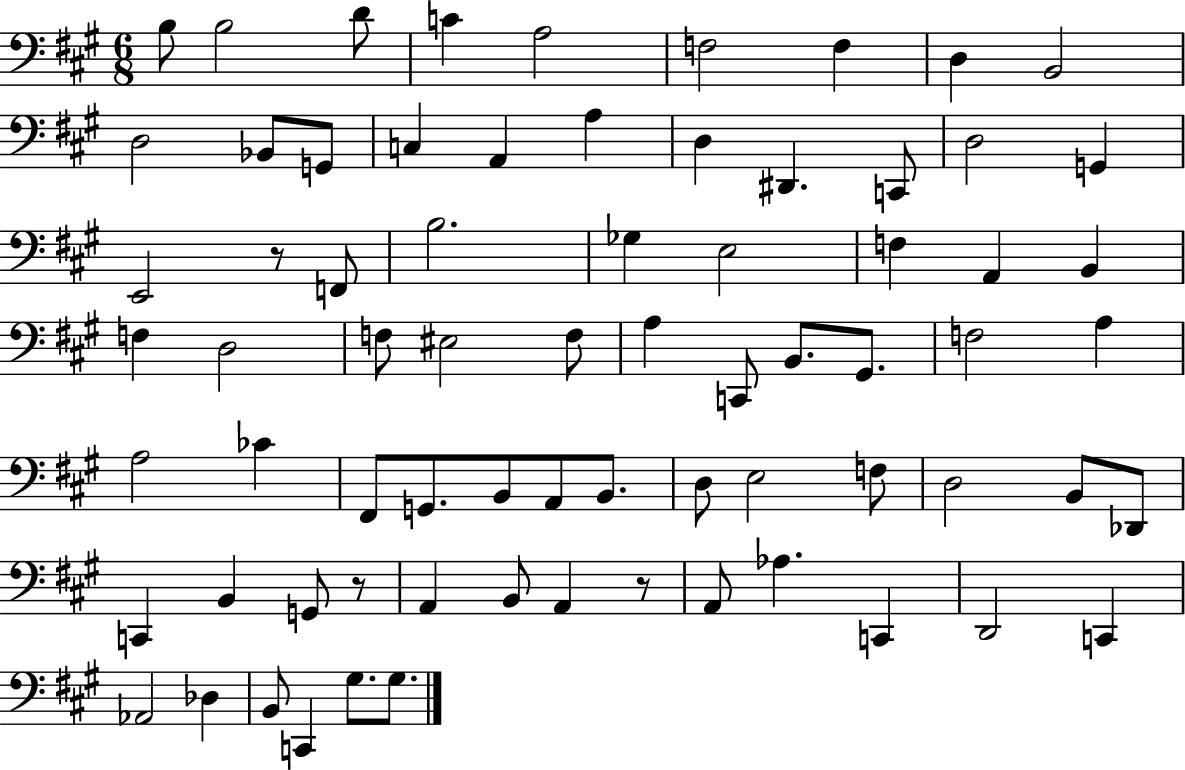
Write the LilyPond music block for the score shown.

{
  \clef bass
  \numericTimeSignature
  \time 6/8
  \key a \major
  b8 b2 d'8 | c'4 a2 | f2 f4 | d4 b,2 | \break d2 bes,8 g,8 | c4 a,4 a4 | d4 dis,4. c,8 | d2 g,4 | \break e,2 r8 f,8 | b2. | ges4 e2 | f4 a,4 b,4 | \break f4 d2 | f8 eis2 f8 | a4 c,8 b,8. gis,8. | f2 a4 | \break a2 ces'4 | fis,8 g,8. b,8 a,8 b,8. | d8 e2 f8 | d2 b,8 des,8 | \break c,4 b,4 g,8 r8 | a,4 b,8 a,4 r8 | a,8 aes4. c,4 | d,2 c,4 | \break aes,2 des4 | b,8 c,4 gis8. gis8. | \bar "|."
}